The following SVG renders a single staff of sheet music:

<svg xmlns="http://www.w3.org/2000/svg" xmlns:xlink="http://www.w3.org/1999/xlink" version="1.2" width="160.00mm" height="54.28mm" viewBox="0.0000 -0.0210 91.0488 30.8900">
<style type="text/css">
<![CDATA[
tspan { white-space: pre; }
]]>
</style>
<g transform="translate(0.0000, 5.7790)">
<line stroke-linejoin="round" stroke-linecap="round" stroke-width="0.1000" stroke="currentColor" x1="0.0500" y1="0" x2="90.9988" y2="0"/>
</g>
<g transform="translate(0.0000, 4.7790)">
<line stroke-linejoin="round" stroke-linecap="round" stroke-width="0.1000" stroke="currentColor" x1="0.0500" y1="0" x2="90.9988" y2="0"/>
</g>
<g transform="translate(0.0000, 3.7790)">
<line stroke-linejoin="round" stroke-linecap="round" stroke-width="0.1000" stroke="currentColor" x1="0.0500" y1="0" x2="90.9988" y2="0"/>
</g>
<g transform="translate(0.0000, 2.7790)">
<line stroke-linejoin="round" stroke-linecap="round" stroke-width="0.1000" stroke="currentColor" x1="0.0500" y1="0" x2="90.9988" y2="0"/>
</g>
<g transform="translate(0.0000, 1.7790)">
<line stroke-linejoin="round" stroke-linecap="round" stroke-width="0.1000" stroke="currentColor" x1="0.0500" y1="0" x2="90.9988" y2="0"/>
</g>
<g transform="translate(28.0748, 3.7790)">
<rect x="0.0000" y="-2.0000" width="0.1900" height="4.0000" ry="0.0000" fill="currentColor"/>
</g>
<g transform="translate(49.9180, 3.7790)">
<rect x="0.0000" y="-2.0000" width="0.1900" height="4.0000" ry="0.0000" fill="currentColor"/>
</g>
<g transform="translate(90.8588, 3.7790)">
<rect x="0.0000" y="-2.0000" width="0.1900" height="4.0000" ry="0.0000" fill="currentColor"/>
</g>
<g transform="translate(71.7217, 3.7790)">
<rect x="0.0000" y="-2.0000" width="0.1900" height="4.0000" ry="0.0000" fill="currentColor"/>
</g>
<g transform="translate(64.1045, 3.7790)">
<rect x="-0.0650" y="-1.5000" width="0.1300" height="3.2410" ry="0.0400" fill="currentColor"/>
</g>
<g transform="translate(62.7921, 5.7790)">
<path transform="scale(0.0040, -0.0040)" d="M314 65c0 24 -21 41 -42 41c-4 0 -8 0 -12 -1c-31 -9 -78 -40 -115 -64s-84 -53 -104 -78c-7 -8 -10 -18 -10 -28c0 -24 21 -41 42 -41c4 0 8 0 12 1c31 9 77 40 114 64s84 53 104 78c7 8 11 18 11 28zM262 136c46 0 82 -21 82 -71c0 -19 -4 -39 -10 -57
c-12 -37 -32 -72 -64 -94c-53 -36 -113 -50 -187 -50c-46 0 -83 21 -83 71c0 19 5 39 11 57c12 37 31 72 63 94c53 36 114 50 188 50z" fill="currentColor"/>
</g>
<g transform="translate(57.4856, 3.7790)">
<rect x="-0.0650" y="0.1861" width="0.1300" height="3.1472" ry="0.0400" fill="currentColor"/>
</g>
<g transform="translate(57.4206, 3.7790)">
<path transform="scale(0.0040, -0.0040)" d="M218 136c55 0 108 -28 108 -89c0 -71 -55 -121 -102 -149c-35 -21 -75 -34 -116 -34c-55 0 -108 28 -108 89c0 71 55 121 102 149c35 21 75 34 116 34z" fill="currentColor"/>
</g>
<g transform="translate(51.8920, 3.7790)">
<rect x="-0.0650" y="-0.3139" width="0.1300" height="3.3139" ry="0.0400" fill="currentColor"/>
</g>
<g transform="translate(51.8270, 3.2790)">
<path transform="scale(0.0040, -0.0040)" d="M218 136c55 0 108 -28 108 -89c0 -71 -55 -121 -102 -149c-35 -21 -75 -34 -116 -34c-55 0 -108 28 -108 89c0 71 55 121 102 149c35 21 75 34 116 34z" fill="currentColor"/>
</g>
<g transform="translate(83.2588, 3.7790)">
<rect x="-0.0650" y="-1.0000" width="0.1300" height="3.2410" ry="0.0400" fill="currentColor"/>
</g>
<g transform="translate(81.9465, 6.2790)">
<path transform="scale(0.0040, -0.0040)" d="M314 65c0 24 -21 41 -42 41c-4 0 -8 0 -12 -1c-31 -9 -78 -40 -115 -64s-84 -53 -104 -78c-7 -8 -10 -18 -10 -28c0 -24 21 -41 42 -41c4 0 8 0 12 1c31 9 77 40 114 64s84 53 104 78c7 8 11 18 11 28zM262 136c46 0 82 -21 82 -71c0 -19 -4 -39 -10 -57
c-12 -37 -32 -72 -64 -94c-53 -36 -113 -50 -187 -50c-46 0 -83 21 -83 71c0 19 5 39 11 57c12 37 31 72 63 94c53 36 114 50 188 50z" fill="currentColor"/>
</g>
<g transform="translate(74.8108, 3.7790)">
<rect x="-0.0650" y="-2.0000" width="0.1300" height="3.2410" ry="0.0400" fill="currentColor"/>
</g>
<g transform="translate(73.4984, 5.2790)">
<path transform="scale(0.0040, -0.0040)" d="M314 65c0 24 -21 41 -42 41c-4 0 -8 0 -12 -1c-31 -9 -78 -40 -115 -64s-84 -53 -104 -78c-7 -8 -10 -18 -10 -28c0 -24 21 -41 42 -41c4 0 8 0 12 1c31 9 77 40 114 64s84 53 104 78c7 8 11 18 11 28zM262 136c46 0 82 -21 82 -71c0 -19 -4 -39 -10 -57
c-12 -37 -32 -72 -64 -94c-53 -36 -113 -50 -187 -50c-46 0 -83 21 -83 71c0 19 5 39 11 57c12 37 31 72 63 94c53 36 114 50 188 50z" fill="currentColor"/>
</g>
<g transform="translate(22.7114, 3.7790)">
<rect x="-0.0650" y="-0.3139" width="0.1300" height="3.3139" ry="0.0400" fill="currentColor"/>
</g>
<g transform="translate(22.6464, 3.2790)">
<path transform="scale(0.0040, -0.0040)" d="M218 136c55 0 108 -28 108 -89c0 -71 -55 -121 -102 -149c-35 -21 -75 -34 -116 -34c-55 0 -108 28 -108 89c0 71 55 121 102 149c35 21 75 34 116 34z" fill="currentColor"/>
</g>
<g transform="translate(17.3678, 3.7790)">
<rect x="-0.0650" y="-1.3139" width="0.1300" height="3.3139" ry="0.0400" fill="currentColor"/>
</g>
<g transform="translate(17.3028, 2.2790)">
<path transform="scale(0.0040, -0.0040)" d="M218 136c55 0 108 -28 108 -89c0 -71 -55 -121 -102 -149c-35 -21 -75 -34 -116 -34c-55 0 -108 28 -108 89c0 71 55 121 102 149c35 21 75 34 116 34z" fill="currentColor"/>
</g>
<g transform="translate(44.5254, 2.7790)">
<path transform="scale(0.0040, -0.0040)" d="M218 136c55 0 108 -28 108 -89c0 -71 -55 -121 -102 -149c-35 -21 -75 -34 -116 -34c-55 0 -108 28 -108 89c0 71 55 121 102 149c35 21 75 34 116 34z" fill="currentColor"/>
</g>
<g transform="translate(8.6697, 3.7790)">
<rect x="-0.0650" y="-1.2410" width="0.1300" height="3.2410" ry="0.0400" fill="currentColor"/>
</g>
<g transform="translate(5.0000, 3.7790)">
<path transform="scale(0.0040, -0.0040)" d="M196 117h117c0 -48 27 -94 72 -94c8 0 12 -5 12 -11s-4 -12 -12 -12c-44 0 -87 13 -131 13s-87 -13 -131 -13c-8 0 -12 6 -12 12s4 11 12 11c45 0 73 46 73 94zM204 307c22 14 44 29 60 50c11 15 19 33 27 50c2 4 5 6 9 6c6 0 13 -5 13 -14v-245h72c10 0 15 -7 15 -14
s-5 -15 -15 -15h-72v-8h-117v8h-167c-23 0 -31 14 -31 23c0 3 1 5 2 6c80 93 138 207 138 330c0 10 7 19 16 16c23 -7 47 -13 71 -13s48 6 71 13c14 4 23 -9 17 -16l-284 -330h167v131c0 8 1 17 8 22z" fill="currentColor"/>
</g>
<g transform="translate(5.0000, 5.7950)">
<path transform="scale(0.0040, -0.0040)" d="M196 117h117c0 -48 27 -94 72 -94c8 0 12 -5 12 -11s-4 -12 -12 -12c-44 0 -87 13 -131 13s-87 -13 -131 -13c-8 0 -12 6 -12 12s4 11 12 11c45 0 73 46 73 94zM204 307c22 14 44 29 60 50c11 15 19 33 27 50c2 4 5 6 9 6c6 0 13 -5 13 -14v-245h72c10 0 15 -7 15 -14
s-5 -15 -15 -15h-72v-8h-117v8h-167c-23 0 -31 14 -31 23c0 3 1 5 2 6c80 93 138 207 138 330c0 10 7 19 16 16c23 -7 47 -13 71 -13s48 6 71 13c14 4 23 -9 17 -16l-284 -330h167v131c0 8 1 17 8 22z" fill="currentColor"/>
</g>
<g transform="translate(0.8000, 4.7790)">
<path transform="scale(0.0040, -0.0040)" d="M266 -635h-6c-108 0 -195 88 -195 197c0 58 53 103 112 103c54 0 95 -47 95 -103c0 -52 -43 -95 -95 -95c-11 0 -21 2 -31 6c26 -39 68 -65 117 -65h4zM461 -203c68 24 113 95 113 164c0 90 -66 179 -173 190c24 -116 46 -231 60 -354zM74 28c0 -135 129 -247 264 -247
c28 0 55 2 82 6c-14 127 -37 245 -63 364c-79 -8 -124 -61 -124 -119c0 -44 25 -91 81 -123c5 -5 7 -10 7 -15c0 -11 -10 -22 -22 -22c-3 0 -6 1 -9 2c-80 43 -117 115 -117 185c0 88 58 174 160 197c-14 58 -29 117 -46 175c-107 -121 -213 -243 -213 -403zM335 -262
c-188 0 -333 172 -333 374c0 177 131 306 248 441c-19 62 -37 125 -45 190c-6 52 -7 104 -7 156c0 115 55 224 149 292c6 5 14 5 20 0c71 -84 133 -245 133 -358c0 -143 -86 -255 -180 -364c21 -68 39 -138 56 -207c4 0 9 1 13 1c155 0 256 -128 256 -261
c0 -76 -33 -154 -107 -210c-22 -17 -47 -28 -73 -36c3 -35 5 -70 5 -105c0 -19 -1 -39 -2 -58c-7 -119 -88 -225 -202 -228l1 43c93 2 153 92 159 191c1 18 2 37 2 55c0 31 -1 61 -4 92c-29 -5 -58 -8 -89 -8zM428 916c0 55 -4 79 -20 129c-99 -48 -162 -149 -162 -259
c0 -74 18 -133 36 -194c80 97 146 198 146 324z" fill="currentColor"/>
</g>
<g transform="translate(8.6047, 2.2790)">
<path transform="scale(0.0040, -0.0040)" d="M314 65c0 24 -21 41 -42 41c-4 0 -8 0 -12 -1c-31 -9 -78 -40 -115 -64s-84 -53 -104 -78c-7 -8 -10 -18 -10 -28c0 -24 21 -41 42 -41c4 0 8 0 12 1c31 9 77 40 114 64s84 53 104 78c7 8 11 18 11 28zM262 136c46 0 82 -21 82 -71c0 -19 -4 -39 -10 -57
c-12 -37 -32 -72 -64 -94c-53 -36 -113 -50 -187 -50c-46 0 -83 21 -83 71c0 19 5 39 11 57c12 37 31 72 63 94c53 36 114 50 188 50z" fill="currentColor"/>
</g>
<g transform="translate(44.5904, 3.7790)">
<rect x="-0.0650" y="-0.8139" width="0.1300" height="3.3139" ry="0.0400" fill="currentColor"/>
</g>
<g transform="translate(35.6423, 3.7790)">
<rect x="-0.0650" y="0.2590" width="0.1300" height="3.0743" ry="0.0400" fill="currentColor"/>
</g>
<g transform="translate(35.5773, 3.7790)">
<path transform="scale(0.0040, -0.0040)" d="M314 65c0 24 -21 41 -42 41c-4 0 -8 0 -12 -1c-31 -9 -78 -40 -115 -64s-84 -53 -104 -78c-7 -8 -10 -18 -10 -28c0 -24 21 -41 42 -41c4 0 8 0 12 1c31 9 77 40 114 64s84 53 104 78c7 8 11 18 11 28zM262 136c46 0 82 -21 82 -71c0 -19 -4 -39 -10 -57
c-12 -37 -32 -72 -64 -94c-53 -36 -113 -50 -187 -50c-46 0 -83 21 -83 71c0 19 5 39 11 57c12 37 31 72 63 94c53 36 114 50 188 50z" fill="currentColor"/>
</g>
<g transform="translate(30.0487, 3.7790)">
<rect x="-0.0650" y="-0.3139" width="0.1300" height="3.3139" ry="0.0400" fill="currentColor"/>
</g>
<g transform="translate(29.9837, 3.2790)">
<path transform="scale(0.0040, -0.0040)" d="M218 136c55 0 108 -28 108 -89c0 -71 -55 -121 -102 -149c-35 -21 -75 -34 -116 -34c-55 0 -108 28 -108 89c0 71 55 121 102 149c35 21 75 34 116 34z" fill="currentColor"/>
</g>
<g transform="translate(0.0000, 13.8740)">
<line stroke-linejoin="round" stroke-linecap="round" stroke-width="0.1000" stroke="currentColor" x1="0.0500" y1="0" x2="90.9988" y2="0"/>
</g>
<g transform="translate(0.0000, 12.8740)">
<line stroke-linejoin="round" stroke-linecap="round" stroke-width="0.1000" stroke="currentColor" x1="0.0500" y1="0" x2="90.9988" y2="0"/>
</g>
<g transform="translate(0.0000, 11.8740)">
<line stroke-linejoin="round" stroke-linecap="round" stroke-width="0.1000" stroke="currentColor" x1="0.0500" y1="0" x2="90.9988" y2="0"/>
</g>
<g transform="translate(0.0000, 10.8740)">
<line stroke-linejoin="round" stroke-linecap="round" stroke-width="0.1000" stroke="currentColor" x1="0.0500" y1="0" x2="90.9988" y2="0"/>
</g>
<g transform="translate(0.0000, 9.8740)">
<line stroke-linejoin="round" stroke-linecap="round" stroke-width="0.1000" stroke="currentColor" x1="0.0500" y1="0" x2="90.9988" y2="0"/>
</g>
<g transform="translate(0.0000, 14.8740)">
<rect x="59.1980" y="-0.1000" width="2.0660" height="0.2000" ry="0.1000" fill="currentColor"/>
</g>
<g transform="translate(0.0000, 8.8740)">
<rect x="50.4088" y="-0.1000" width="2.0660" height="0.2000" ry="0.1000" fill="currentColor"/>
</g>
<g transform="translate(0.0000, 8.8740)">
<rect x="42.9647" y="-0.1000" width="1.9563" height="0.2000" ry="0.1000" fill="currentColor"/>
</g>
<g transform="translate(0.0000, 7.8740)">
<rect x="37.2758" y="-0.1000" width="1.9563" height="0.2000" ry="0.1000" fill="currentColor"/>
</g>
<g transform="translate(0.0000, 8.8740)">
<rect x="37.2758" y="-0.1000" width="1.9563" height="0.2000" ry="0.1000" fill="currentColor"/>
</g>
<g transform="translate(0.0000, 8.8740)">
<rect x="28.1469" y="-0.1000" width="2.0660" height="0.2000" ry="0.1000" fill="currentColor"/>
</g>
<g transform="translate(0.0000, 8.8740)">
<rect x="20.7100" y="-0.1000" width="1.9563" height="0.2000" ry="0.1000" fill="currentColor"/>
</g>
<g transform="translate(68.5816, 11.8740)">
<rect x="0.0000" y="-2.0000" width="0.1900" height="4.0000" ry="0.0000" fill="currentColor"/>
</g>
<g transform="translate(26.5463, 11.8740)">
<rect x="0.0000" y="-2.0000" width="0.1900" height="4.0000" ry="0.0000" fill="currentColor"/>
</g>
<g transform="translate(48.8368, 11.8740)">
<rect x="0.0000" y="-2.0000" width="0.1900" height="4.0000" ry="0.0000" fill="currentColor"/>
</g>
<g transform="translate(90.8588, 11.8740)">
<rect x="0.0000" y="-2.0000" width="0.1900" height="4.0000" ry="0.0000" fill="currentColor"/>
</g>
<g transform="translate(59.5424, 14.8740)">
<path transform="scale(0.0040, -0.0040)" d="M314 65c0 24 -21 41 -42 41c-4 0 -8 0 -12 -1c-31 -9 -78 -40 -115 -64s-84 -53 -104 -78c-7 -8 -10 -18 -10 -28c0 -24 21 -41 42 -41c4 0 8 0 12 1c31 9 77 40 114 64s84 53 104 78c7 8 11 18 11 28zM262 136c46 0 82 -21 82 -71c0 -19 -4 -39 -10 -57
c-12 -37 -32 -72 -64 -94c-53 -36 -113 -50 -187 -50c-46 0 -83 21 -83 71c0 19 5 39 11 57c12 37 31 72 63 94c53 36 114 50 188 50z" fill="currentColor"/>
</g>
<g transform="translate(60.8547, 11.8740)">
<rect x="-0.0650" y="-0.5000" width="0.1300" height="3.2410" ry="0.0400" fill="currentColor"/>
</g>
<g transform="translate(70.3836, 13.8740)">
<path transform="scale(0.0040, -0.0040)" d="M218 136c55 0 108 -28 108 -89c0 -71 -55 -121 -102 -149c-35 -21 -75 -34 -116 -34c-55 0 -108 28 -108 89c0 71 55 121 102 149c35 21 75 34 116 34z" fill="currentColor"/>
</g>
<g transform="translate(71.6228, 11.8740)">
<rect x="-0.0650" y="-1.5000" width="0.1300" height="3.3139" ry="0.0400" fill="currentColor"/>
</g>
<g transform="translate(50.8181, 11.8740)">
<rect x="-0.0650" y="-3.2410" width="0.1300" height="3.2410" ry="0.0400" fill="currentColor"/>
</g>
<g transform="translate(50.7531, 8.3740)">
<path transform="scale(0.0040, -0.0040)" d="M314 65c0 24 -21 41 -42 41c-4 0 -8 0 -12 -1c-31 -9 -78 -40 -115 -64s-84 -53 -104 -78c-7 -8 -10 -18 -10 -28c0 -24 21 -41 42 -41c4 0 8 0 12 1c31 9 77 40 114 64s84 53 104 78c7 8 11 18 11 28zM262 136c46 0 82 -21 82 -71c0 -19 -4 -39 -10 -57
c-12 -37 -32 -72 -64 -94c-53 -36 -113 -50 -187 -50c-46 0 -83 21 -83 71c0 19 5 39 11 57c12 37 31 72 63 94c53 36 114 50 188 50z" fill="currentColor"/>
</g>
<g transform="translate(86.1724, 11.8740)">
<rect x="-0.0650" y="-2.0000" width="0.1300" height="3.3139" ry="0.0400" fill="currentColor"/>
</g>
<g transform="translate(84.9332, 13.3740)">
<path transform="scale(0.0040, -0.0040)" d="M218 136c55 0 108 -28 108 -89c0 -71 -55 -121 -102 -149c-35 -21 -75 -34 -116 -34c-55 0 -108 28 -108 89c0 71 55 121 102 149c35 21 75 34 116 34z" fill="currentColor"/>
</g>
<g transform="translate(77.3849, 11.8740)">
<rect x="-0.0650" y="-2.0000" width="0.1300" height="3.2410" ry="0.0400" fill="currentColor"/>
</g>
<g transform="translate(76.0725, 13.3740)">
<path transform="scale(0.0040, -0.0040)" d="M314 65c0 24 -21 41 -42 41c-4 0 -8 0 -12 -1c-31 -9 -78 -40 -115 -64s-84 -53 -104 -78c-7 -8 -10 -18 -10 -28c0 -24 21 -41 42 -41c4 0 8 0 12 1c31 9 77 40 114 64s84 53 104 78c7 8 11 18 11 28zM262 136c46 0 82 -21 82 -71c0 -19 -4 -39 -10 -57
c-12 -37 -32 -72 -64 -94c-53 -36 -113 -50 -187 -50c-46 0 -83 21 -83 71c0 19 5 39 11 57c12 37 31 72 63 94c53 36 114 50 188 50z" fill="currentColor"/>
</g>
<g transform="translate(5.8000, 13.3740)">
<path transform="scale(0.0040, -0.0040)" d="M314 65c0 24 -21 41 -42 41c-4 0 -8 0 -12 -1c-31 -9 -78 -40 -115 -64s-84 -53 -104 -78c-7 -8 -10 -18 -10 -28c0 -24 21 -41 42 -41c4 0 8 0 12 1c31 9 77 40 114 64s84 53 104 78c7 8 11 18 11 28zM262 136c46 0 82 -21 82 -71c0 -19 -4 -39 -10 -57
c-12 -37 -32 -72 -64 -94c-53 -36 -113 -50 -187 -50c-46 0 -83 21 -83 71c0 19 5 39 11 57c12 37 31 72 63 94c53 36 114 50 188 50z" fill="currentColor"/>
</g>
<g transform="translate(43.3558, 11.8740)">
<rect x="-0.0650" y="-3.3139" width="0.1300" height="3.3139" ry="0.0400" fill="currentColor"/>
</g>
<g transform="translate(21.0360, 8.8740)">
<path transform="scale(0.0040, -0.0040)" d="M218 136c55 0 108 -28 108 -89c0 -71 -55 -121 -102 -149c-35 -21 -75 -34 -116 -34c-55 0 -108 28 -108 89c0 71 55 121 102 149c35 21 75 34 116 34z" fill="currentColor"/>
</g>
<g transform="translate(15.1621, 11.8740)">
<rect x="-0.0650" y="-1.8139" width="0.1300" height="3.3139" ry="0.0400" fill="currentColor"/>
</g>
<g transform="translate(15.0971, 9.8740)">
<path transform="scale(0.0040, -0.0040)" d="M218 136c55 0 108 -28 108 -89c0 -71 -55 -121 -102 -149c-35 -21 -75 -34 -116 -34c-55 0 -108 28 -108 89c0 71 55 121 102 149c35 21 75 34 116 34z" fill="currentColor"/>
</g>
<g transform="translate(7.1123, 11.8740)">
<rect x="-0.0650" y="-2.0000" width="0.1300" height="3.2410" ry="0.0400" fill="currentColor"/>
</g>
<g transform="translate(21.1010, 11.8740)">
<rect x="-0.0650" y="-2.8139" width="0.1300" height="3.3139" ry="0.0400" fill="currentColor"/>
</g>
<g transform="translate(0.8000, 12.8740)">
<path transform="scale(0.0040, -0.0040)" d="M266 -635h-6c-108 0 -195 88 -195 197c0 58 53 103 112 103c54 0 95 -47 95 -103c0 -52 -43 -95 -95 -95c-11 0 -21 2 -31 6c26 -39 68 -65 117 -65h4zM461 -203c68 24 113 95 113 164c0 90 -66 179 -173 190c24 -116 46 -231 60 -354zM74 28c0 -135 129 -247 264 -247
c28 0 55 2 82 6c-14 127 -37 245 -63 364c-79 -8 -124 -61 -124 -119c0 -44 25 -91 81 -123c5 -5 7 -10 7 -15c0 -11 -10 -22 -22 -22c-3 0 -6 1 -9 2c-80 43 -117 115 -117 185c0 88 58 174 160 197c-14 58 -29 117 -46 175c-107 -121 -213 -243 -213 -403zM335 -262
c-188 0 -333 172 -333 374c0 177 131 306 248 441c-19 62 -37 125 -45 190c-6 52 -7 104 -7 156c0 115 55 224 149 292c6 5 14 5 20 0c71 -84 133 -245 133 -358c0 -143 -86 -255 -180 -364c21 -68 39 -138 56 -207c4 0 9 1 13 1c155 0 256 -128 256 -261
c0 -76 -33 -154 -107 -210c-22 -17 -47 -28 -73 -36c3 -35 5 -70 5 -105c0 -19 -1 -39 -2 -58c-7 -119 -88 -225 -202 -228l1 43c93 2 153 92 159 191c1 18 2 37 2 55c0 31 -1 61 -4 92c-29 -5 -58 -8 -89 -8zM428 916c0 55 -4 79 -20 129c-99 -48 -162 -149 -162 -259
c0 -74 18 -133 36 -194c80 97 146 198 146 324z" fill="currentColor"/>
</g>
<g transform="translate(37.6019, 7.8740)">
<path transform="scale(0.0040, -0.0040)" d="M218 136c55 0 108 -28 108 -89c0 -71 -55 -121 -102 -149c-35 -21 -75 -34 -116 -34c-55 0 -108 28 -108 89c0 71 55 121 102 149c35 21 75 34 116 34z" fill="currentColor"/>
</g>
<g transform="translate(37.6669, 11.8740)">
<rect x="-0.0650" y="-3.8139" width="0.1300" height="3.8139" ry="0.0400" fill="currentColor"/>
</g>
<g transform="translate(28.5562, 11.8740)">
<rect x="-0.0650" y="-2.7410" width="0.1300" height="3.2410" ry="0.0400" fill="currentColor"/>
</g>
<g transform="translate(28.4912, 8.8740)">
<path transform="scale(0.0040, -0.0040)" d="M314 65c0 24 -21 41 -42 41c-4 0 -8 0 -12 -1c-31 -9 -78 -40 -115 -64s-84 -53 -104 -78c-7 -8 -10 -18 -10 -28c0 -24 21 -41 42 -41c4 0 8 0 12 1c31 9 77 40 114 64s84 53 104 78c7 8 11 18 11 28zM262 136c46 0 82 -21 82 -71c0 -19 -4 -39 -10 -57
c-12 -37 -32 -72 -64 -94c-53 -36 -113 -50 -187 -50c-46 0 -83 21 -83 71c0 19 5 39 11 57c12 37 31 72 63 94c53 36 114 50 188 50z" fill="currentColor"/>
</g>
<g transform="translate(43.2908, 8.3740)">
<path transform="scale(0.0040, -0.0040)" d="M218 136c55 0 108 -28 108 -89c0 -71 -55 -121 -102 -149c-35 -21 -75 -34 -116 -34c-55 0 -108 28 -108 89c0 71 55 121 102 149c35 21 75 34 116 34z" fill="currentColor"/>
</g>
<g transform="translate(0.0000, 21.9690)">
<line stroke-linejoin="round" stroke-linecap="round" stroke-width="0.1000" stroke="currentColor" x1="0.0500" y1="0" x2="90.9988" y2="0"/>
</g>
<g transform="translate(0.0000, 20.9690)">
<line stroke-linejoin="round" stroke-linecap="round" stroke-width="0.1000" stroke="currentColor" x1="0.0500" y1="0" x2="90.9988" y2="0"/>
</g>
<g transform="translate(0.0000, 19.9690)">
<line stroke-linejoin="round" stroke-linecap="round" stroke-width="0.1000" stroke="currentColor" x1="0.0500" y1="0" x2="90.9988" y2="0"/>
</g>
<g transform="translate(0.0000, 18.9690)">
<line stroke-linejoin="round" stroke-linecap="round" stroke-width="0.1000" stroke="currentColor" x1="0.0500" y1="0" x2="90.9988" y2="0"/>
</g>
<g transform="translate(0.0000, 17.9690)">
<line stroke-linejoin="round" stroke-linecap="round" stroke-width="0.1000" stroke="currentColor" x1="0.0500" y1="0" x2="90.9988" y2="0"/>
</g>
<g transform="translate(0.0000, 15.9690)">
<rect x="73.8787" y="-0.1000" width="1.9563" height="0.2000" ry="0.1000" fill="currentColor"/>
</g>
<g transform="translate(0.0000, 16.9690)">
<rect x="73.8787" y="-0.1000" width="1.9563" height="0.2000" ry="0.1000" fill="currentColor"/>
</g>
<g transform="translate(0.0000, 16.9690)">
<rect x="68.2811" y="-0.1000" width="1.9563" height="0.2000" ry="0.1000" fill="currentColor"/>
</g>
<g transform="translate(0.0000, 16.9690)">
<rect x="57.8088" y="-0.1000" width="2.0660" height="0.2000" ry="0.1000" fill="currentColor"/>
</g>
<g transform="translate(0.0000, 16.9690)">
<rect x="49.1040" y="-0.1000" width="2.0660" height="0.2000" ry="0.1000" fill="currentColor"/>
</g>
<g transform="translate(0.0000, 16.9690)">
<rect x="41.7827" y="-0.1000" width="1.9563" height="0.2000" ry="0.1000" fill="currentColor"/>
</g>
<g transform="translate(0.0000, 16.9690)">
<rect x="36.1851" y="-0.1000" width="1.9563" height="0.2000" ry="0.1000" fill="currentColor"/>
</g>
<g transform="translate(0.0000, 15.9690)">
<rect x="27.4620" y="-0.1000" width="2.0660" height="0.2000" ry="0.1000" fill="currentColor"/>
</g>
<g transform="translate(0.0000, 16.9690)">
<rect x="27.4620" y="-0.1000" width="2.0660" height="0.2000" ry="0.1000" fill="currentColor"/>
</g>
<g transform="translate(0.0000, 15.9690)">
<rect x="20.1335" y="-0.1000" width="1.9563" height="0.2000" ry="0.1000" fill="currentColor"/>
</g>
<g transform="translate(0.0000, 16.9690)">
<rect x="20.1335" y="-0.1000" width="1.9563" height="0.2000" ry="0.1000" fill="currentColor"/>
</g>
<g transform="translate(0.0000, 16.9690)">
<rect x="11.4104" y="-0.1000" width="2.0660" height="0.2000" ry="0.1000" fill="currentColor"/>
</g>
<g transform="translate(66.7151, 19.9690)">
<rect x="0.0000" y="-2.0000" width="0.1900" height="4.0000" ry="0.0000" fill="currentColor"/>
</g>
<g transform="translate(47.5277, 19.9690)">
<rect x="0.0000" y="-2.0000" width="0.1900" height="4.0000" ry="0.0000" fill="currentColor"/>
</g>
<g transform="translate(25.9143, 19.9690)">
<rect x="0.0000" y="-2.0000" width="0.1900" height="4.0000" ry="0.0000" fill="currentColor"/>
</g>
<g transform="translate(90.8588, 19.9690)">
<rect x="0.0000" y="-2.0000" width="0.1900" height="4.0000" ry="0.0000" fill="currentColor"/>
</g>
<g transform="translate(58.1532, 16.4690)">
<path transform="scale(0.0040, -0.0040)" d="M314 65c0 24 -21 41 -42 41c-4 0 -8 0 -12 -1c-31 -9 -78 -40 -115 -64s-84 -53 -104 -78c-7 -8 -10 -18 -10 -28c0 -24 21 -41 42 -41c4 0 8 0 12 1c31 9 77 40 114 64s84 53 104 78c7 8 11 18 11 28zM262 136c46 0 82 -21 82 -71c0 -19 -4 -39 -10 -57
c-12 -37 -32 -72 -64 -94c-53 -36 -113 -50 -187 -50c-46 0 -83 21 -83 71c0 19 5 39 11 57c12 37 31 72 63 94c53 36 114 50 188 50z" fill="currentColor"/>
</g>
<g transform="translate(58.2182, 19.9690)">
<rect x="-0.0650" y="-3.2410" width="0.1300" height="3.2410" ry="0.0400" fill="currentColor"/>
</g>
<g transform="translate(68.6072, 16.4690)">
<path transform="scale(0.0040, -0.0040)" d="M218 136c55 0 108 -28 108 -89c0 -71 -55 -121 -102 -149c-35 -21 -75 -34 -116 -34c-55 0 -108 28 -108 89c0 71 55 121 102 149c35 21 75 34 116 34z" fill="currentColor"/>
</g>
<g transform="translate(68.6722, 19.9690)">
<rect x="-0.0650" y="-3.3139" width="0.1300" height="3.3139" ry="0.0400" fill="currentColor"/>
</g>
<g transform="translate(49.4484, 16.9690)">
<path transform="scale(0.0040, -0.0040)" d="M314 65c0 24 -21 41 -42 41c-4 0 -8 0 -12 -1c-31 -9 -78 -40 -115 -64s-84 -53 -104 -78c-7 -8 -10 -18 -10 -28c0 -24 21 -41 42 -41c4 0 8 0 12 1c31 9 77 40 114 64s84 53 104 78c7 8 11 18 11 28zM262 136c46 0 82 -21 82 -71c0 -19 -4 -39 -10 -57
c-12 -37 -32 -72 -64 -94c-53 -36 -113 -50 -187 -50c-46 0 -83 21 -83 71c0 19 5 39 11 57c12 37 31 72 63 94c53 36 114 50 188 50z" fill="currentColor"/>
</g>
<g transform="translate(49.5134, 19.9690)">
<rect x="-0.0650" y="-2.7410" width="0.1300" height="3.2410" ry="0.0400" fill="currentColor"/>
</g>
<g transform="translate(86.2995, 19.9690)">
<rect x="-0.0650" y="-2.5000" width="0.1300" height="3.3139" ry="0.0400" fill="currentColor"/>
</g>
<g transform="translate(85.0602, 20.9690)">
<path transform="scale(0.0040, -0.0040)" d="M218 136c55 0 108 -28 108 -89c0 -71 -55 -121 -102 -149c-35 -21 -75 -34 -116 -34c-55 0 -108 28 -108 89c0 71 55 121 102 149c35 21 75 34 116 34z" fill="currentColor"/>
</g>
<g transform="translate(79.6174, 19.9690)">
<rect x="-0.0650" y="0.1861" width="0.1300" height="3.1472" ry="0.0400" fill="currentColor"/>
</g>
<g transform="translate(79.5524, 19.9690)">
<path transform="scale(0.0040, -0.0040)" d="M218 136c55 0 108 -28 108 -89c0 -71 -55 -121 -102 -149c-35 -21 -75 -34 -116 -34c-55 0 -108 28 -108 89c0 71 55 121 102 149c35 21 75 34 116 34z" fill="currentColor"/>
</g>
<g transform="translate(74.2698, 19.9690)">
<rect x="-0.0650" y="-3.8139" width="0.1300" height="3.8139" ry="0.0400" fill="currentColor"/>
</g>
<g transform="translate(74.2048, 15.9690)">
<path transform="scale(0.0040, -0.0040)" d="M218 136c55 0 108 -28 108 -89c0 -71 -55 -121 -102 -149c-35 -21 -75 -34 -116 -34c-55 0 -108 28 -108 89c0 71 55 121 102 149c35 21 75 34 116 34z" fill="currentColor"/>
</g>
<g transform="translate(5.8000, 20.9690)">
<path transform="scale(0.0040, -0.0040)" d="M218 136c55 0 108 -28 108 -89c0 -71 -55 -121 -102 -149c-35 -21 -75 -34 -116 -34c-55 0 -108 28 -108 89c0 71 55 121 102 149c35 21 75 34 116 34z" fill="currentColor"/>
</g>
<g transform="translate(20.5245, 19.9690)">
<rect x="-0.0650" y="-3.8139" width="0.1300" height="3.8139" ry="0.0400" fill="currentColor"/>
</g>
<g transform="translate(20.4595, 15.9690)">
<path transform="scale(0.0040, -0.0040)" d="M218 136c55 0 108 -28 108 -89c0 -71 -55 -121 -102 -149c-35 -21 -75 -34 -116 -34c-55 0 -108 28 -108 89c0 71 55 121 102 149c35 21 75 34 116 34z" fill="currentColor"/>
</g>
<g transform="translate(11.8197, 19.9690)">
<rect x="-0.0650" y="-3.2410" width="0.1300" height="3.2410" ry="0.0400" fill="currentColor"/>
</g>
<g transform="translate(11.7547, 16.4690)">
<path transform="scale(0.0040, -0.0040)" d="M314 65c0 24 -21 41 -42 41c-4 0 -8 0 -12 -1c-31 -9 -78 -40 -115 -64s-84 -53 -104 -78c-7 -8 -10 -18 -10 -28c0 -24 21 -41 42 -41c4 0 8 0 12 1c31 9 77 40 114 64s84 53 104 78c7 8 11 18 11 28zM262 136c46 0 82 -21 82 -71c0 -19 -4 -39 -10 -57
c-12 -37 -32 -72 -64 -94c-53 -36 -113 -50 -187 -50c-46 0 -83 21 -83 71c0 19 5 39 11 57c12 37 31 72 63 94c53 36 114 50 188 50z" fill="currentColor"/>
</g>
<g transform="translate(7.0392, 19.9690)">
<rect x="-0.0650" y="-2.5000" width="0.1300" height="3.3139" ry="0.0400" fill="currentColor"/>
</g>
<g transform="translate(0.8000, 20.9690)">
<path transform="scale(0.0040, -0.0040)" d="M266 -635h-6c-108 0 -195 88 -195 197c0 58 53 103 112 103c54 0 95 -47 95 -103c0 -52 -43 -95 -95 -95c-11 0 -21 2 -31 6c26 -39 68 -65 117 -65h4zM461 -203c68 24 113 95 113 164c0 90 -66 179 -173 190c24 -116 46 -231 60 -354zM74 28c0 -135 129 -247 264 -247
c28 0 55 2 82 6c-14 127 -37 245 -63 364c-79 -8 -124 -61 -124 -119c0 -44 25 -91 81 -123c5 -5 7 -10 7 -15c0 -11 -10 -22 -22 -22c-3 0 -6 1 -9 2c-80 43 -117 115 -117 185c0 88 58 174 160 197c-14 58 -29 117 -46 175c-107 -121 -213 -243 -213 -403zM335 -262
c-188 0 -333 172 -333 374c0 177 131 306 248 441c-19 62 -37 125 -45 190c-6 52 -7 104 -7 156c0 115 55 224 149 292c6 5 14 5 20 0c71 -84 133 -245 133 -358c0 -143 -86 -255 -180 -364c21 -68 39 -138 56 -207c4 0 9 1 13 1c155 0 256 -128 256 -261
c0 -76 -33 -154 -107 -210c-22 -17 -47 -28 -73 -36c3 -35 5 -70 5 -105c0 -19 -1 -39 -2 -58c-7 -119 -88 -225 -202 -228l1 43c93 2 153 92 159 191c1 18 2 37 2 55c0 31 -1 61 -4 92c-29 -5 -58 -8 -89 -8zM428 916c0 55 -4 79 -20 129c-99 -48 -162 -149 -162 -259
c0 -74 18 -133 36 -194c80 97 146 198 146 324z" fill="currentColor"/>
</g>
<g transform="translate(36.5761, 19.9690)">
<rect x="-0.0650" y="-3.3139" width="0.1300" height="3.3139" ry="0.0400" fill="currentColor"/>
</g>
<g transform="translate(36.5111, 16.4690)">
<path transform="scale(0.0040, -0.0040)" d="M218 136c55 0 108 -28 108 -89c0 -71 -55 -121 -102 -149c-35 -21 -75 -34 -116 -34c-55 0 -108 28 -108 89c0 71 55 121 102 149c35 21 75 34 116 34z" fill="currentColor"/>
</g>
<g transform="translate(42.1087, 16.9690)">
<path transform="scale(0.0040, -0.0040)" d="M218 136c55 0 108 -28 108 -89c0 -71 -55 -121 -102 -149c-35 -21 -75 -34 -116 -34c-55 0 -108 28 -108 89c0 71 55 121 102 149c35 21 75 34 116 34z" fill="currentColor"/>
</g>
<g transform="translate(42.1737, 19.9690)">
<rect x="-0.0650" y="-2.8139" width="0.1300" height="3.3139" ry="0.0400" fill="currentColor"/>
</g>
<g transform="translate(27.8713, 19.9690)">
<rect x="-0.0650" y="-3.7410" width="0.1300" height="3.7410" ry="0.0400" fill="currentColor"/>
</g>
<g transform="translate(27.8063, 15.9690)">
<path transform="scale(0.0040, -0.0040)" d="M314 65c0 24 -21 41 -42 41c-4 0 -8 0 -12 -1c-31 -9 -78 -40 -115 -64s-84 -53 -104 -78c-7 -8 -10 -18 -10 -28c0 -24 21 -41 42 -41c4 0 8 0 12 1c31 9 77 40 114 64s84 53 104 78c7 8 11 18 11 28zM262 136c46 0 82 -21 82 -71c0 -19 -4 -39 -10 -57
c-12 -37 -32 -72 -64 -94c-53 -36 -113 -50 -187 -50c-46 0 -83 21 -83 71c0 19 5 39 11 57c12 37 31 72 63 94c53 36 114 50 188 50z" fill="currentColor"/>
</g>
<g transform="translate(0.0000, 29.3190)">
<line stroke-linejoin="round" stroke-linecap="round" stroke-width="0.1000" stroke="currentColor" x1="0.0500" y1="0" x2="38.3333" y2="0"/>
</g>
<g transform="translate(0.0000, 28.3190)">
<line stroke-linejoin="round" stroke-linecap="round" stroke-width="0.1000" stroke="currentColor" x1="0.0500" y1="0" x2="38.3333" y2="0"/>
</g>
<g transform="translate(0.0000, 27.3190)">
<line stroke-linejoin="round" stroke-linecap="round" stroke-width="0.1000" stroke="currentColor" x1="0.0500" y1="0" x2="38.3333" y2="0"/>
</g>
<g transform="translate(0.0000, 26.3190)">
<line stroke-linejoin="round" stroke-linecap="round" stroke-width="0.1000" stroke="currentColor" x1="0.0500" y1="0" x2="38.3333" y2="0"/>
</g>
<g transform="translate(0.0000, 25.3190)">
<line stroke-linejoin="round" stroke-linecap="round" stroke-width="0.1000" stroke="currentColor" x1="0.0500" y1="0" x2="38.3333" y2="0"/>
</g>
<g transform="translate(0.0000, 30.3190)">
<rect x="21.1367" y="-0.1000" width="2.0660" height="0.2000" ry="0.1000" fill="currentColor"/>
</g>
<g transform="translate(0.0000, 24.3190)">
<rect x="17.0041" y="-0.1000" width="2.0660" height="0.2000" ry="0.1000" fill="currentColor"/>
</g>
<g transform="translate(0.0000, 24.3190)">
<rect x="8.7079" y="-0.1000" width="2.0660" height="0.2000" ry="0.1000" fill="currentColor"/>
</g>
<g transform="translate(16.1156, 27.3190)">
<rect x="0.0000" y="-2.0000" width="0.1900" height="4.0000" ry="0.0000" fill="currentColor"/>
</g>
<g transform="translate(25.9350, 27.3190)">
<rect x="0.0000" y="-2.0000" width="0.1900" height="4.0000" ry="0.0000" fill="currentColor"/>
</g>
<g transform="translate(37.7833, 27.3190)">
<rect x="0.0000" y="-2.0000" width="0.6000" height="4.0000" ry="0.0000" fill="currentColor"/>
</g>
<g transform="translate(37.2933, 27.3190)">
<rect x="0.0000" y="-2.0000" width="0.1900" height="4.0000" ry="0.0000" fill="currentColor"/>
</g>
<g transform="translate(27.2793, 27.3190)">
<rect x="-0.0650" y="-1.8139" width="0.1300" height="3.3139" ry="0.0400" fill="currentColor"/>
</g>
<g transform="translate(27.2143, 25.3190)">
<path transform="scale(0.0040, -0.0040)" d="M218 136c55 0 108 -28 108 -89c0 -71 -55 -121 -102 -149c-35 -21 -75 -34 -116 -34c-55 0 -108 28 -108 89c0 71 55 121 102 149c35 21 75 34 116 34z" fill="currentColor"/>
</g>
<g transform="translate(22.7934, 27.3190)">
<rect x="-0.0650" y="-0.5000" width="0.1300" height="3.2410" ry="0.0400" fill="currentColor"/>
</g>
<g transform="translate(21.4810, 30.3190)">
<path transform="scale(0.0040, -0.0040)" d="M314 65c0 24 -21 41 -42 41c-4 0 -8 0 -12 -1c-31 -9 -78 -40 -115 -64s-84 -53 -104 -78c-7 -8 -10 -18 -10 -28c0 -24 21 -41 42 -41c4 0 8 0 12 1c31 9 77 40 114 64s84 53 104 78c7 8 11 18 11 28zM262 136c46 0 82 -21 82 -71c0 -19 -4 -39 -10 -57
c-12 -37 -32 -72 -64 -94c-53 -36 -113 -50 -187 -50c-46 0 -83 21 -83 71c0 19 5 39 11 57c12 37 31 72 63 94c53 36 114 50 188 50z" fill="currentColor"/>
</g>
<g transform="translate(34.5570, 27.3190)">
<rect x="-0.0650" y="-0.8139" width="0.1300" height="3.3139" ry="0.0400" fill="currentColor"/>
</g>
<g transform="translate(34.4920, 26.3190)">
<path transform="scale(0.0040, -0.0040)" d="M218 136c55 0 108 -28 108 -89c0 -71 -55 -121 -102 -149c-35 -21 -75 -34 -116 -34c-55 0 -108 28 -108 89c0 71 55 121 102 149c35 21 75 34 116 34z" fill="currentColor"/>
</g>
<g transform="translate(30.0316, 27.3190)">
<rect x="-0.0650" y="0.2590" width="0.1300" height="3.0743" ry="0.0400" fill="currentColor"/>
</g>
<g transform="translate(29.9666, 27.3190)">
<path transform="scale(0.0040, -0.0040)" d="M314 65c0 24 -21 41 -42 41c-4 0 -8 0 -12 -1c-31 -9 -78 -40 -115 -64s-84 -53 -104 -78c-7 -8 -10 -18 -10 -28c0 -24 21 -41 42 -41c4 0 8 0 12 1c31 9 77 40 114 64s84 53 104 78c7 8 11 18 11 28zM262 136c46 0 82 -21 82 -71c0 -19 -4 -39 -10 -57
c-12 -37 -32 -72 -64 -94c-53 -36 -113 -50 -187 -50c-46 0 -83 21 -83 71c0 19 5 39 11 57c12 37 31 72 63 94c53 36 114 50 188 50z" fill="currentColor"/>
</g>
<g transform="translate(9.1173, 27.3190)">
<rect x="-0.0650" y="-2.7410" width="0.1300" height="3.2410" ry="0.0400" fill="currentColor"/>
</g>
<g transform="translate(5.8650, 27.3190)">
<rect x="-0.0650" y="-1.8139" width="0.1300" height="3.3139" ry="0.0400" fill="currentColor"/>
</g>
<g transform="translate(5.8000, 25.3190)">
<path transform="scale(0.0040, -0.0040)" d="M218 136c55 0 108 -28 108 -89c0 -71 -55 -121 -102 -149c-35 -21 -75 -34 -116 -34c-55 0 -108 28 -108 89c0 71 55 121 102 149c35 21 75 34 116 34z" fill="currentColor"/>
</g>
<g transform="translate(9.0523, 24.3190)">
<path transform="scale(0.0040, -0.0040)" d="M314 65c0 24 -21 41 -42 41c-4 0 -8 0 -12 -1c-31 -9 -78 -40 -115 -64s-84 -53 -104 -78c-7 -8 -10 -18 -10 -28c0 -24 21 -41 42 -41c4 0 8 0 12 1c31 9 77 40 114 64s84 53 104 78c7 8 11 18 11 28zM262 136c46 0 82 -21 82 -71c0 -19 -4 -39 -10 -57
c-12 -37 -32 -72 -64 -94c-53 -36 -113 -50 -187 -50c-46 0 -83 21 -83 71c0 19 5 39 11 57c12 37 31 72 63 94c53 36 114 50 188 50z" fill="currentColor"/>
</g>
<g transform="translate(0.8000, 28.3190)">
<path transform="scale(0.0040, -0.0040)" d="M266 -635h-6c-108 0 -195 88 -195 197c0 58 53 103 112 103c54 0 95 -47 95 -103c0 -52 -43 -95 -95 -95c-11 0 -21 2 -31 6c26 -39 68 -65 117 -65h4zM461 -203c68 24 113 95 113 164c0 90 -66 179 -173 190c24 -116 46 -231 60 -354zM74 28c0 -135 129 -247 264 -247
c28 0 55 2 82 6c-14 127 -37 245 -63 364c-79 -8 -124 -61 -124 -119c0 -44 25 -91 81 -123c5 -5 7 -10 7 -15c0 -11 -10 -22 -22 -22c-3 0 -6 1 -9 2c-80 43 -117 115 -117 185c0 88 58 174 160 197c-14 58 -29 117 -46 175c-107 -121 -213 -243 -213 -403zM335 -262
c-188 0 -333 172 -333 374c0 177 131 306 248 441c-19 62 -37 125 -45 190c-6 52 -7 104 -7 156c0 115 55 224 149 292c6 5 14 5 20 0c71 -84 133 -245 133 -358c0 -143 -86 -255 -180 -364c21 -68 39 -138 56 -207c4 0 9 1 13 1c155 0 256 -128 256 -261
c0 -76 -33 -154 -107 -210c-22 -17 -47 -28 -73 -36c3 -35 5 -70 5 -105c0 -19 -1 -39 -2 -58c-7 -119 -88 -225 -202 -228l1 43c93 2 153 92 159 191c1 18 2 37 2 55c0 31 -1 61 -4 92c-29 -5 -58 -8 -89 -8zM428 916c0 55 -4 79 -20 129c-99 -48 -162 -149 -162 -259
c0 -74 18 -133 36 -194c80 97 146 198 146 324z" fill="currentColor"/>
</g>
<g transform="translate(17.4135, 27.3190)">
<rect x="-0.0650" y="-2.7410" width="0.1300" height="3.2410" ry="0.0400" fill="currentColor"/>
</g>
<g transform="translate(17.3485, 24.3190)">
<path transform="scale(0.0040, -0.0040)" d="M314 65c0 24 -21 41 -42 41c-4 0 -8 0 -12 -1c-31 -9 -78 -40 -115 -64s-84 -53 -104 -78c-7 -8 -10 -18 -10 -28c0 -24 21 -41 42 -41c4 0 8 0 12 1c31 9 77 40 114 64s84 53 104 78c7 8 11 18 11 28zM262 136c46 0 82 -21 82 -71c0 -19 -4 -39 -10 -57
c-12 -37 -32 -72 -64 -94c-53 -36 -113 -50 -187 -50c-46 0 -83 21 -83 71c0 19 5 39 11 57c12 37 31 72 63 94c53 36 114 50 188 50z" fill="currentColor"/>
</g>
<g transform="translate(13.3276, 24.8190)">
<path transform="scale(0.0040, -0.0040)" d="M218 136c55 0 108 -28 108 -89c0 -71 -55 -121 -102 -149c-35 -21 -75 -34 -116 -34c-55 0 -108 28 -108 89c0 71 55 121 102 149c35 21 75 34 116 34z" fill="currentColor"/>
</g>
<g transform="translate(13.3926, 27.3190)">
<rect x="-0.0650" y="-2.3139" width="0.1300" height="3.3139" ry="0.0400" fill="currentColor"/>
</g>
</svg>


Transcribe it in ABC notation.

X:1
T:
M:4/4
L:1/8
K:C
e4 e2 c2 | c2 B4 d2 | c2 B2 E4 | F4 D4 |
F4 f2 a2 | a4 c'2 b2 | b4 C4 | E2 F4 F2 |
G2 b4 c'2 | c'4 b2 a2 | a4 b4 | b2 c'2 B2 G2 |
f2 a4 g2 | a4 C4 | f2 B4 d2 |]